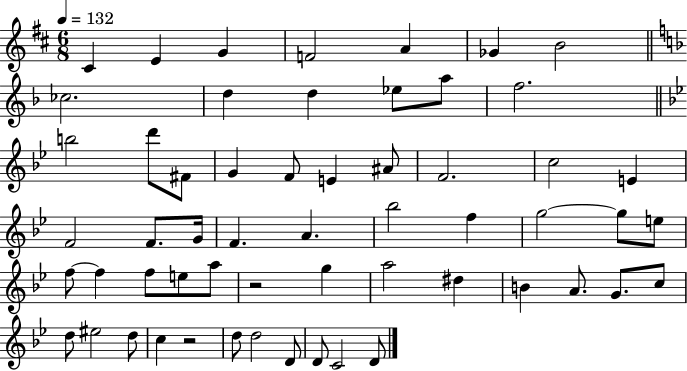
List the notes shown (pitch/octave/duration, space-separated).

C#4/q E4/q G4/q F4/h A4/q Gb4/q B4/h Cb5/h. D5/q D5/q Eb5/e A5/e F5/h. B5/h D6/e F#4/e G4/q F4/e E4/q A#4/e F4/h. C5/h E4/q F4/h F4/e. G4/s F4/q. A4/q. Bb5/h F5/q G5/h G5/e E5/e F5/e F5/q F5/e E5/e A5/e R/h G5/q A5/h D#5/q B4/q A4/e. G4/e. C5/e D5/e E#5/h D5/e C5/q R/h D5/e D5/h D4/e D4/e C4/h D4/e